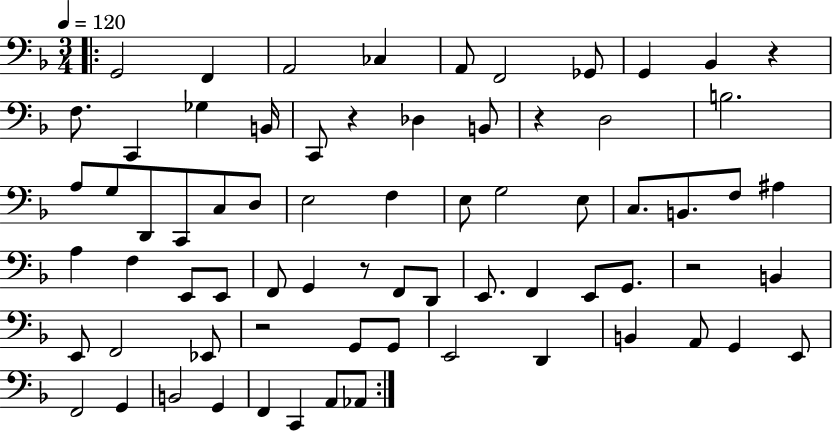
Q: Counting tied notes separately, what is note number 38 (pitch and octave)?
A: F2